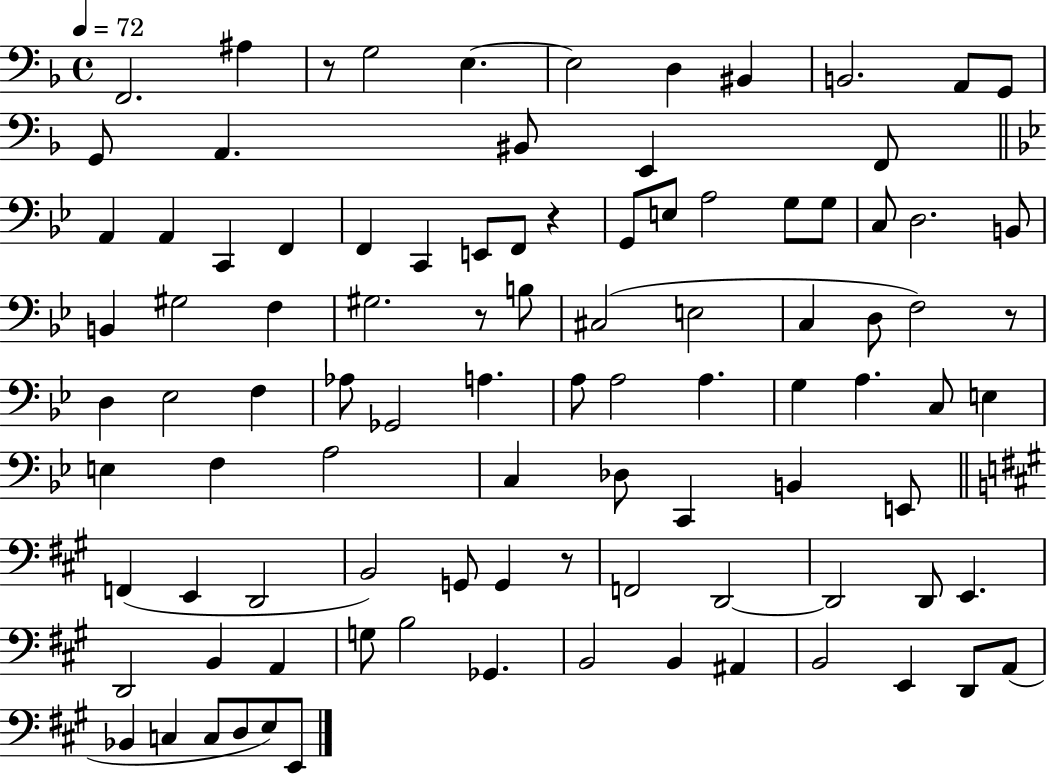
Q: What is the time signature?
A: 4/4